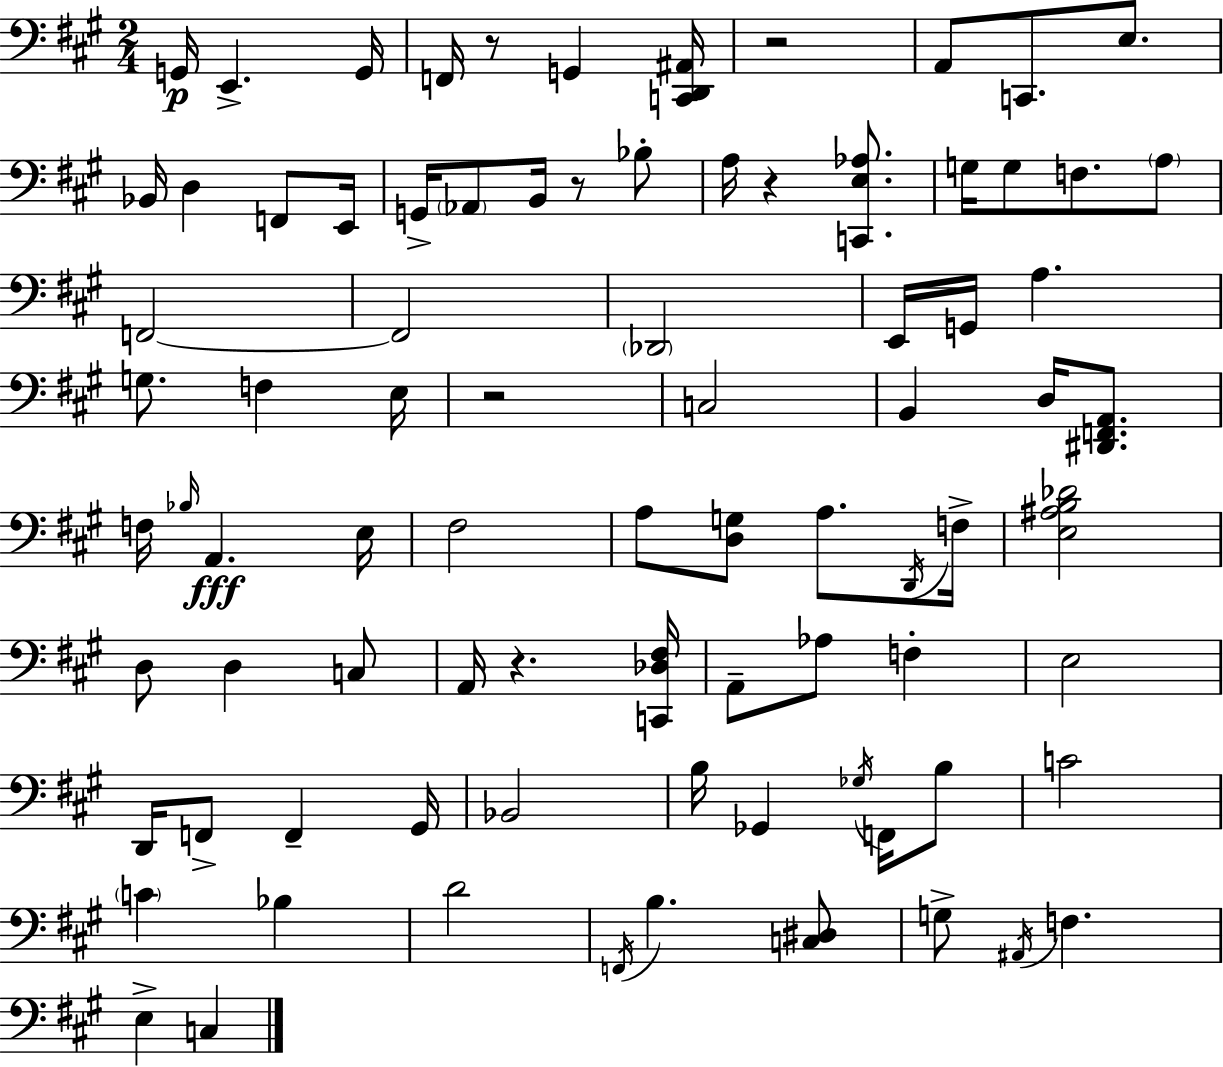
G2/s E2/q. G2/s F2/s R/e G2/q [C2,D2,A#2]/s R/h A2/e C2/e. E3/e. Bb2/s D3/q F2/e E2/s G2/s Ab2/e B2/s R/e Bb3/e A3/s R/q [C2,E3,Ab3]/e. G3/s G3/e F3/e. A3/e F2/h F2/h Db2/h E2/s G2/s A3/q. G3/e. F3/q E3/s R/h C3/h B2/q D3/s [D#2,F2,A2]/e. F3/s {Bb3/s} A2/q. E3/s F#3/h A3/e [D3,G3]/e A3/e. {D2/s} F3/s [E3,A#3,B3,Db4]/h D3/e D3/q C3/e A2/s R/q. [C2,Db3,F#3]/s A2/e Ab3/e F3/q E3/h D2/s F2/e F2/q G#2/s Bb2/h B3/s Gb2/q {Gb3/s} F2/s B3/e C4/h C4/q Bb3/q D4/h {F2/s} B3/q. [C3,D#3]/e G3/e {A#2/s} F3/q. E3/q C3/q